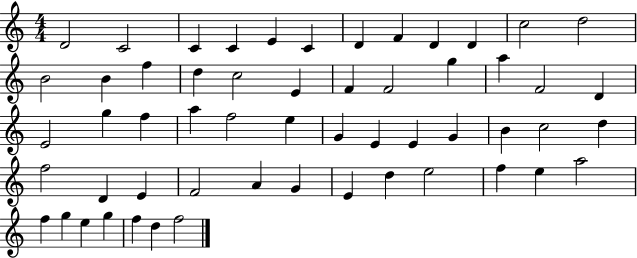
{
  \clef treble
  \numericTimeSignature
  \time 4/4
  \key c \major
  d'2 c'2 | c'4 c'4 e'4 c'4 | d'4 f'4 d'4 d'4 | c''2 d''2 | \break b'2 b'4 f''4 | d''4 c''2 e'4 | f'4 f'2 g''4 | a''4 f'2 d'4 | \break e'2 g''4 f''4 | a''4 f''2 e''4 | g'4 e'4 e'4 g'4 | b'4 c''2 d''4 | \break f''2 d'4 e'4 | f'2 a'4 g'4 | e'4 d''4 e''2 | f''4 e''4 a''2 | \break f''4 g''4 e''4 g''4 | f''4 d''4 f''2 | \bar "|."
}